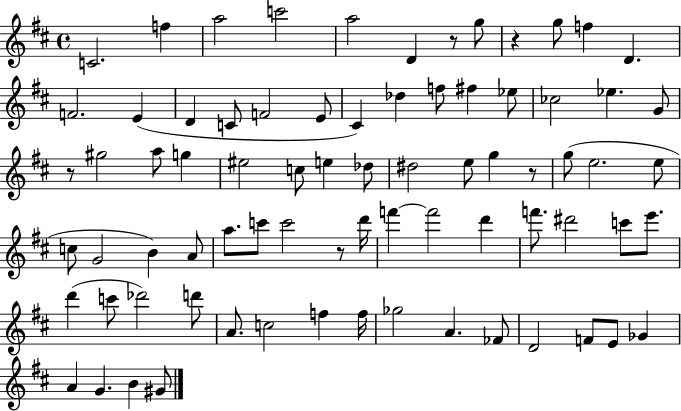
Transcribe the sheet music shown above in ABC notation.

X:1
T:
M:C
L:1/8
K:D
=C6 =f2 | a4 =c'4 | a4 D2 z g | z2 g =f2 D3 |
=F6 (E2 | D2 =C =F4 E | C2) _d2 =f ^f2 _e | _c4 _e3 G |
z ^g4 a =g2 | ^e4 =c =e2 _d | ^d4 e g2 z | (g e6 e |
=c G4 B2) A | a3/2 =c' =c'4 z d'/2 | =f'2- =f'4 d'2 | =f'3/2 ^d'4 =c' e'3/2 |
(d'2 =c' _d'4) =d' | A3/2 =c4 =f2 =f/2 | _g4 A3 _F | D4 =F E _G2 |
A2 G3 B2 ^G |]